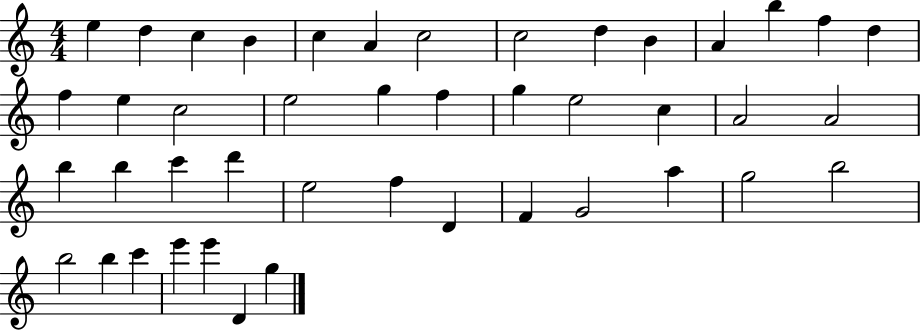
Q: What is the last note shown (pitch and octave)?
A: G5